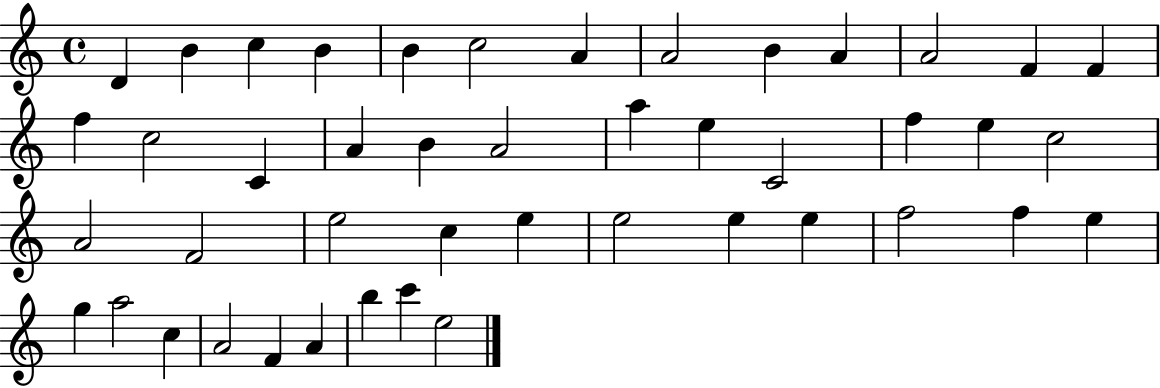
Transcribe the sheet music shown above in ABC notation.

X:1
T:
M:C
L:1/8
K:C
D2 B2 c2 B2 | B2 c4 A2 | A4 B2 A2 | A4 F2 F2 |
f2 c4 C2 | A2 B2 A4 | a2 e2 C4 | f2 e2 c4 |
A4 F4 | e4 c2 e2 | e4 e2 e2 | f4 f2 e2 |
g2 a4 c2 | A4 F2 A2 | b2 c'2 e4 |]